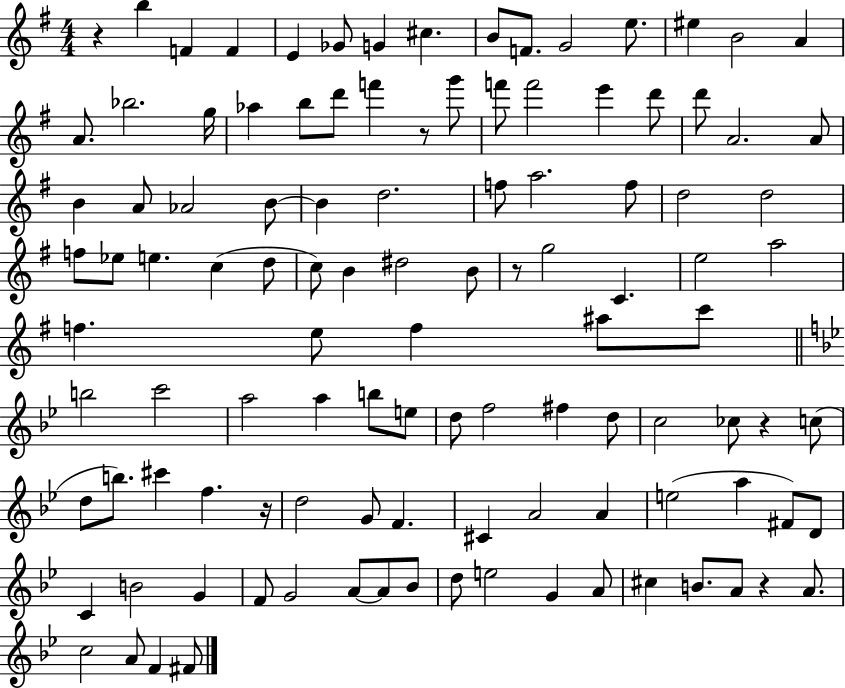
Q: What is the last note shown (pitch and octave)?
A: F#4